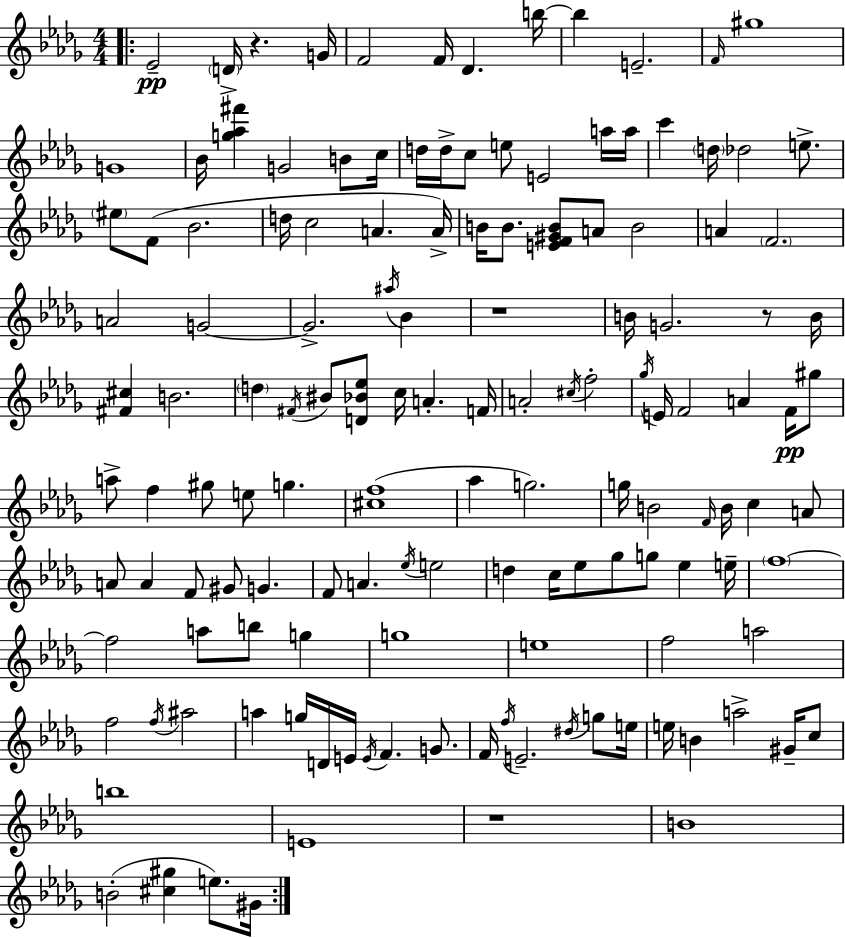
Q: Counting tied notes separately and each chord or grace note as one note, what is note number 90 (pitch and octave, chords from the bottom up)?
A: Eb5